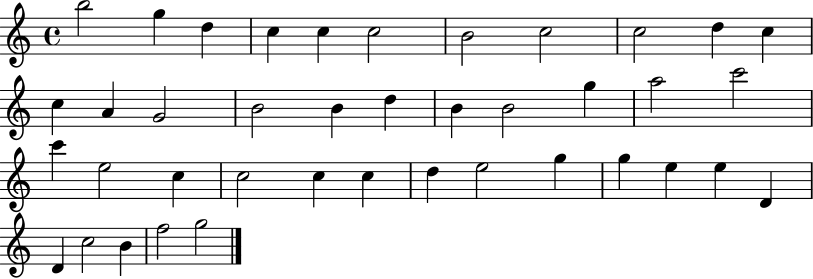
{
  \clef treble
  \time 4/4
  \defaultTimeSignature
  \key c \major
  b''2 g''4 d''4 | c''4 c''4 c''2 | b'2 c''2 | c''2 d''4 c''4 | \break c''4 a'4 g'2 | b'2 b'4 d''4 | b'4 b'2 g''4 | a''2 c'''2 | \break c'''4 e''2 c''4 | c''2 c''4 c''4 | d''4 e''2 g''4 | g''4 e''4 e''4 d'4 | \break d'4 c''2 b'4 | f''2 g''2 | \bar "|."
}